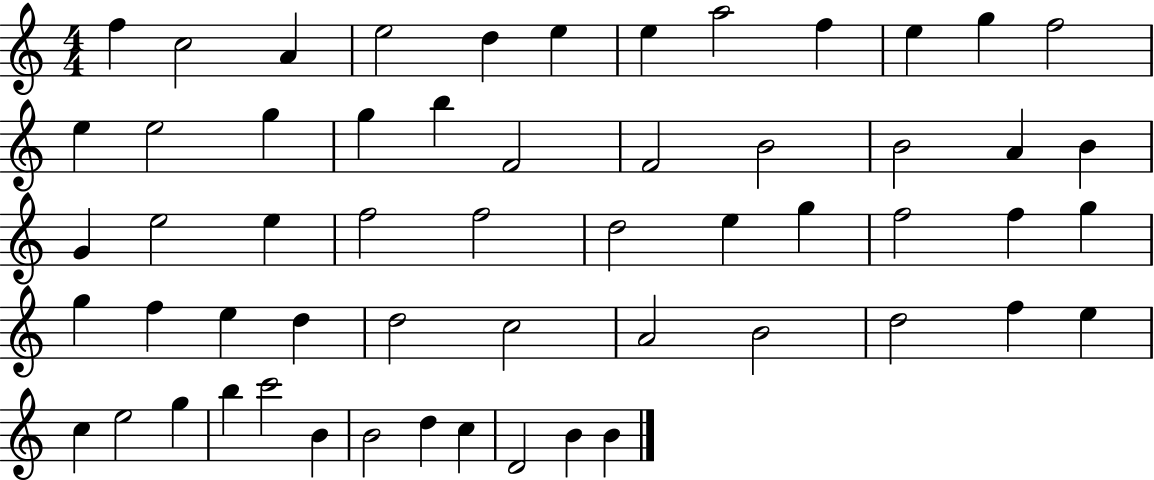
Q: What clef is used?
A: treble